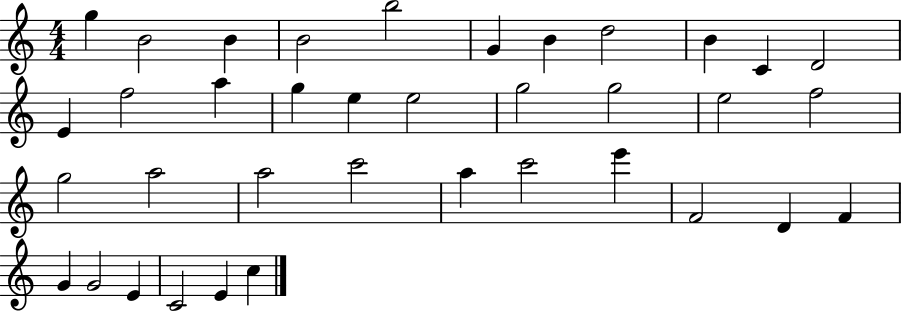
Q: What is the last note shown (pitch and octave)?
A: C5